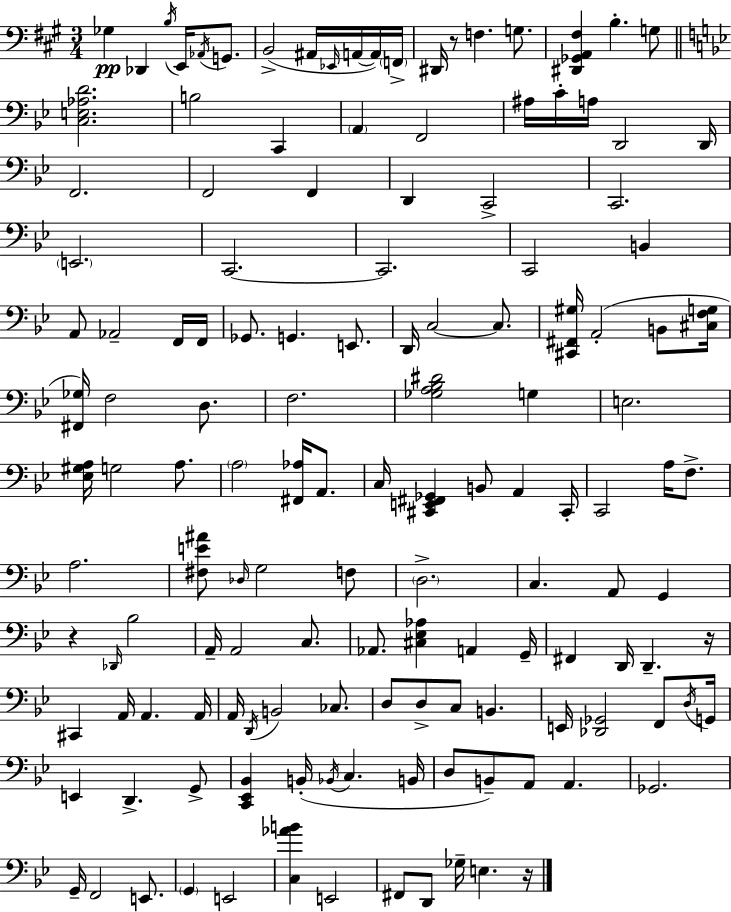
Gb3/q Db2/q {B3/s} E2/s {Ab2/s} G2/e. B2/h A#2/s {Eb2/s} A2/s A2/s F2/s D#2/s R/e F3/q. G3/e. [D#2,Gb2,A2,F#3]/q B3/q. G3/e [C3,E3,Ab3,D4]/h. B3/h C2/q A2/q F2/h A#3/s C4/s A3/s D2/h D2/s F2/h. F2/h F2/q D2/q C2/h C2/h. E2/h. C2/h. C2/h. C2/h B2/q A2/e Ab2/h F2/s F2/s Gb2/e. G2/q. E2/e. D2/s C3/h C3/e. [C#2,F#2,G#3]/s A2/h B2/e [C#3,F3,G3]/s [F#2,Gb3]/s F3/h D3/e. F3/h. [Gb3,A3,Bb3,D#4]/h G3/q E3/h. [Eb3,G#3,A3]/s G3/h A3/e. A3/h [F#2,Ab3]/s A2/e. C3/s [C#2,E2,F#2,Gb2]/q B2/e A2/q C#2/s C2/h A3/s F3/e. A3/h. [F#3,E4,A#4]/e {Db3/s} G3/h F3/e D3/h. C3/q. A2/e G2/q R/q {Db2/s} Bb3/h A2/s A2/h C3/e. Ab2/e. [C#3,Eb3,Ab3]/q A2/q G2/s F#2/q D2/s D2/q. R/s C#2/q A2/s A2/q. A2/s A2/s {D2/s} B2/h Cb3/e. D3/e D3/e C3/e B2/q. E2/s [Db2,Gb2]/h F2/e {D3/s} G2/s E2/q D2/q. G2/e [C2,Eb2,Bb2]/q B2/s {Bb2/s} C3/q. B2/s D3/e B2/e A2/e A2/q. Gb2/h. G2/s F2/h E2/e. G2/q E2/h [C3,Ab4,B4]/q E2/h F#2/e D2/e Gb3/s E3/q. R/s